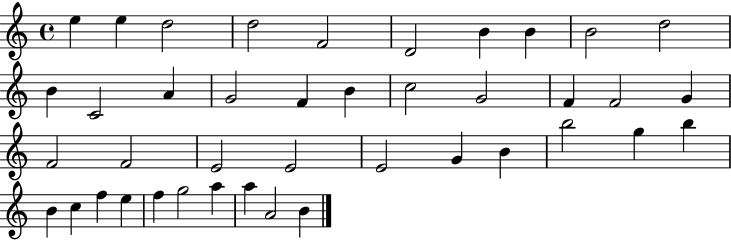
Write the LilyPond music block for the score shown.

{
  \clef treble
  \time 4/4
  \defaultTimeSignature
  \key c \major
  e''4 e''4 d''2 | d''2 f'2 | d'2 b'4 b'4 | b'2 d''2 | \break b'4 c'2 a'4 | g'2 f'4 b'4 | c''2 g'2 | f'4 f'2 g'4 | \break f'2 f'2 | e'2 e'2 | e'2 g'4 b'4 | b''2 g''4 b''4 | \break b'4 c''4 f''4 e''4 | f''4 g''2 a''4 | a''4 a'2 b'4 | \bar "|."
}